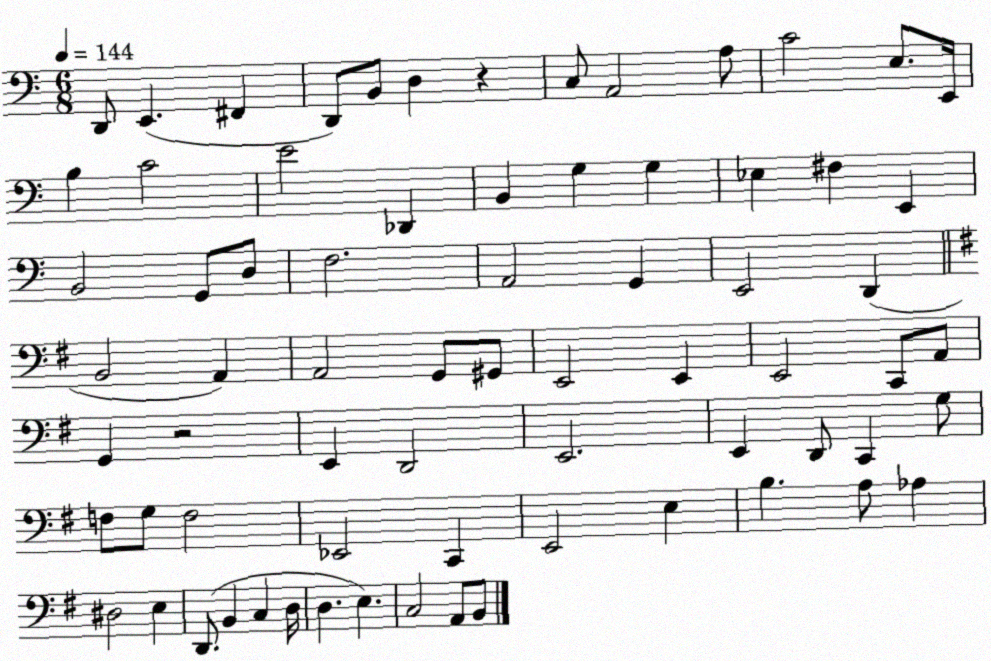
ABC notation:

X:1
T:
M:6/8
L:1/8
Q:1/4=144
K:C clef=bass
D,, (E,,3 ^F,,2 | D,,) B,, D,2 z2 | C, A,,4 A, | C4 E,3/2 E,,/2 |
B,2 C4 | E4 _D,,2 | B,,2 G,2 G,2 | _E,2 ^F,2 =E,,2 |
B,,4 G,, D, | F,6 | A,,4 G,,2 | E,,4 (D,,2 ||
K:G clef=bass
B,,4 A,,2) | A,,4 G,, ^G,, | E,,4 E,,2 | E,,4 C,, A,, |
G,,2 z4 | E,,2 D,,4 | E,,6 | E,,2 D,, C,,2 G, |
=F, G, =F,4 | _E,,4 C,,2 | E,,4 E,2 | B,3 A, _A,2 |
^D,4 E,2 | (D,,3/2 B,,2 C,2 D,/2 | D,3 E,3) | C,4 A,, B,, |]